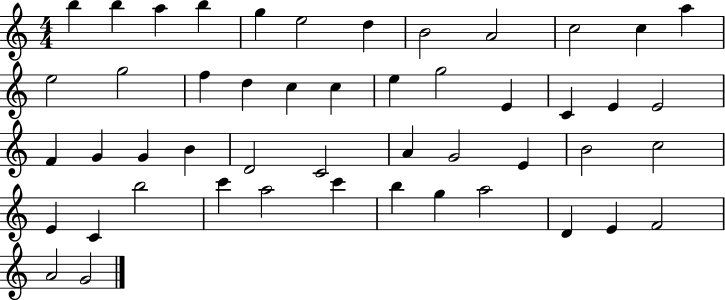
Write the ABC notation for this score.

X:1
T:
M:4/4
L:1/8
K:C
b2 b2 a2 b2 | g2 e4 d2 | B4 A4 | c4 c2 a2 |
e4 g4 | f2 d2 c2 c2 | e2 g4 E2 | C2 E2 E4 |
F2 G2 G2 B2 | D4 C4 | A2 G4 E2 | B4 c4 |
E2 C2 b4 | c'2 a4 c'2 | b2 g2 a4 | D2 E2 F4 |
A4 G4 |]